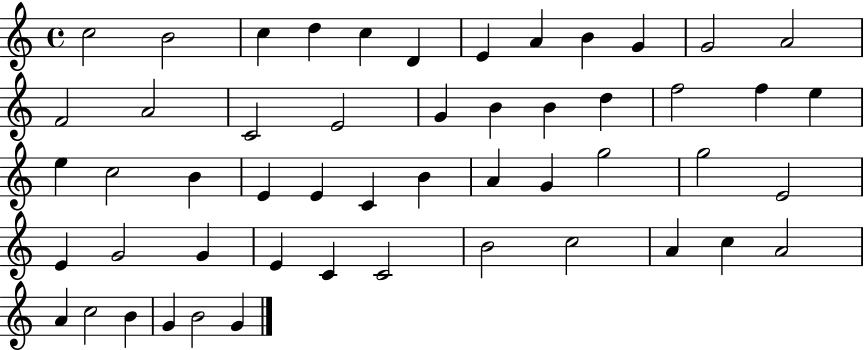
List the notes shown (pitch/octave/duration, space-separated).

C5/h B4/h C5/q D5/q C5/q D4/q E4/q A4/q B4/q G4/q G4/h A4/h F4/h A4/h C4/h E4/h G4/q B4/q B4/q D5/q F5/h F5/q E5/q E5/q C5/h B4/q E4/q E4/q C4/q B4/q A4/q G4/q G5/h G5/h E4/h E4/q G4/h G4/q E4/q C4/q C4/h B4/h C5/h A4/q C5/q A4/h A4/q C5/h B4/q G4/q B4/h G4/q